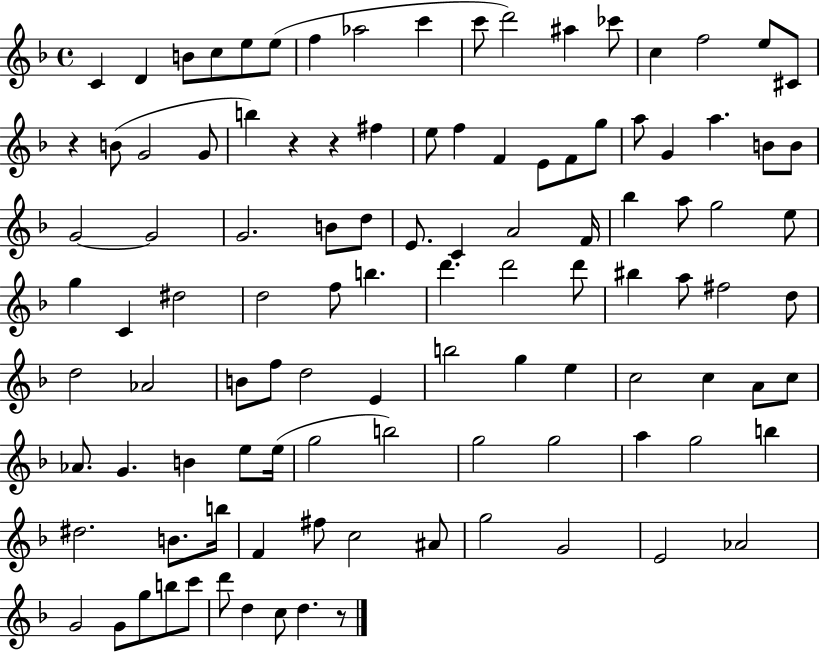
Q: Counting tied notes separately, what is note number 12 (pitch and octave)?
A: A#5